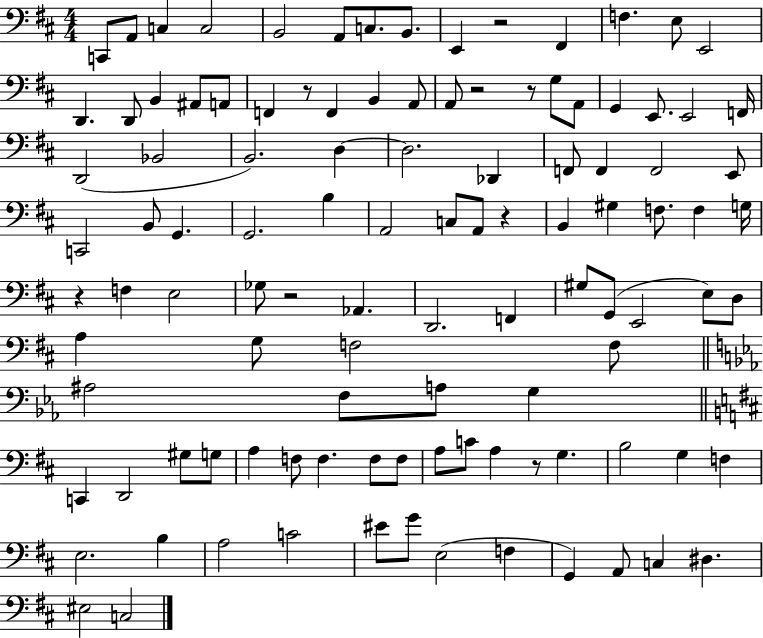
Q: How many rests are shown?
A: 8